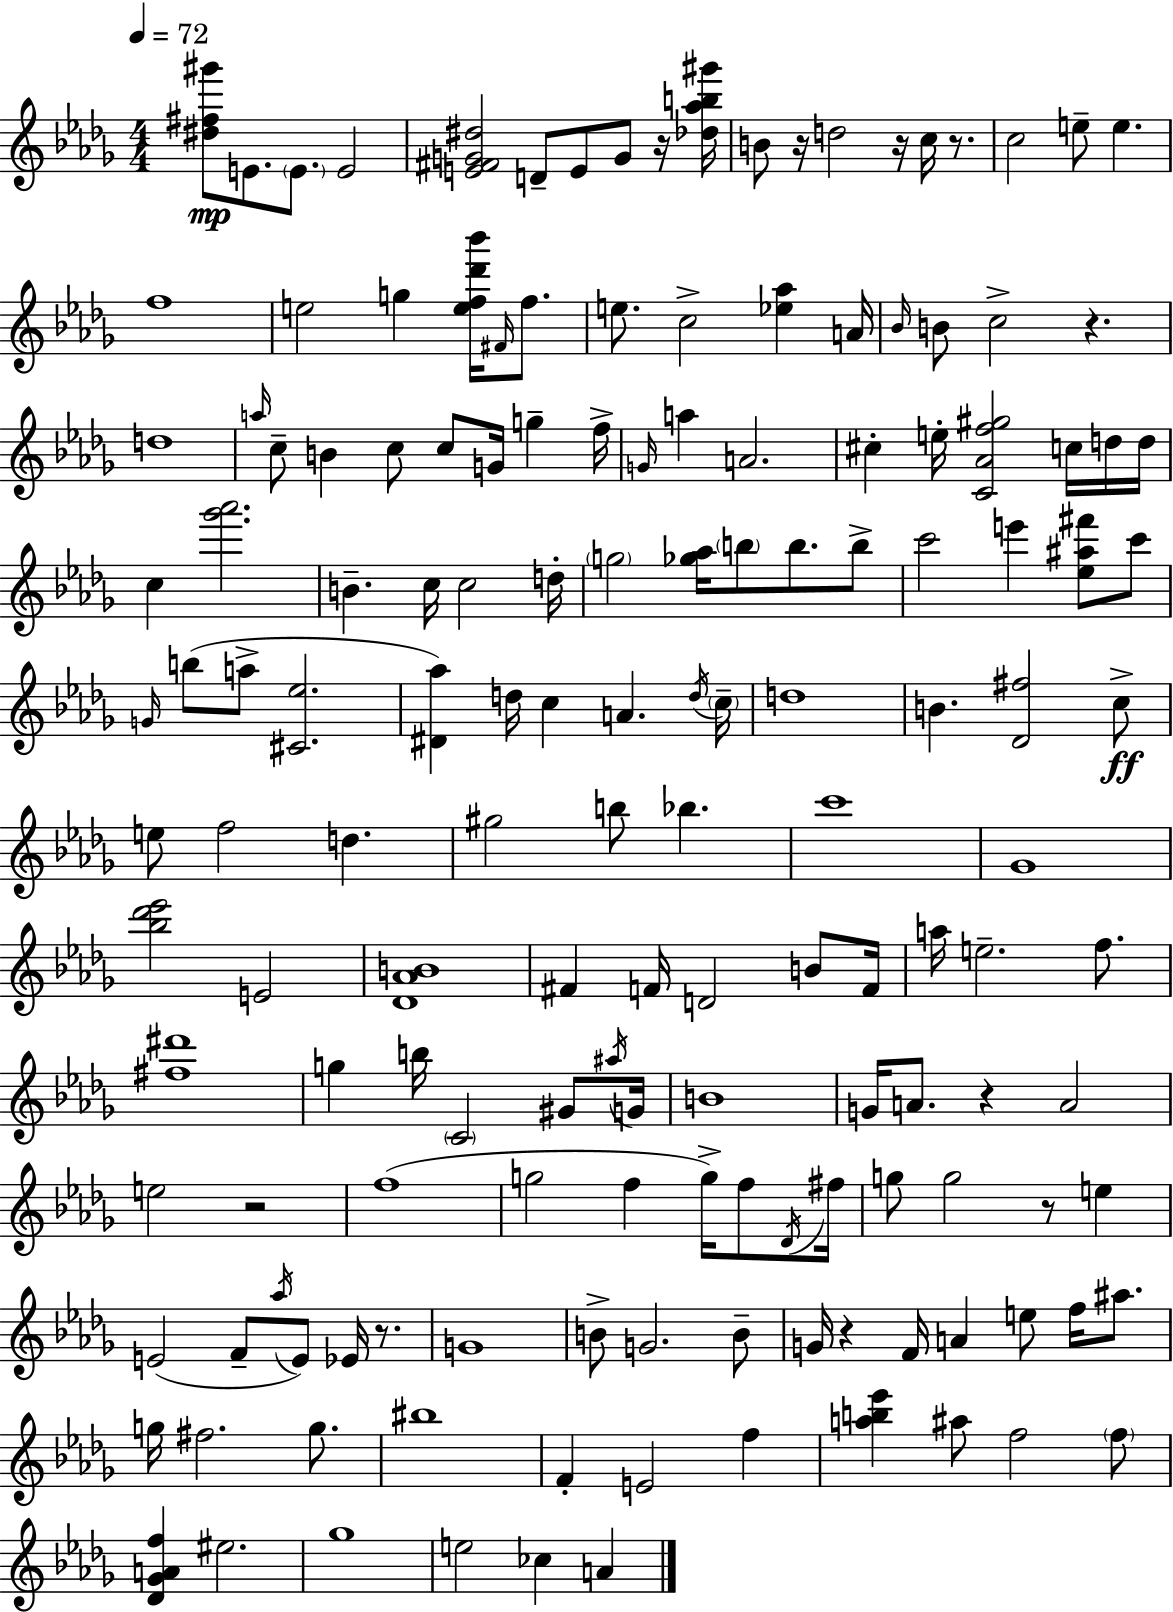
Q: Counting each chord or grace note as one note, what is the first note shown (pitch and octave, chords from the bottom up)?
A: [D#5,F#5,G#6]